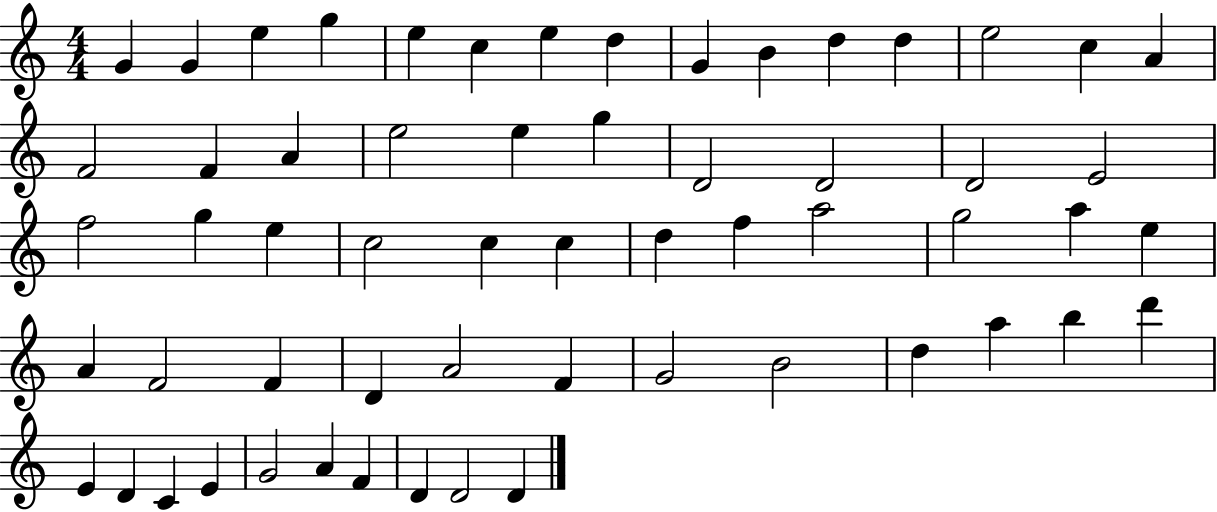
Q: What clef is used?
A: treble